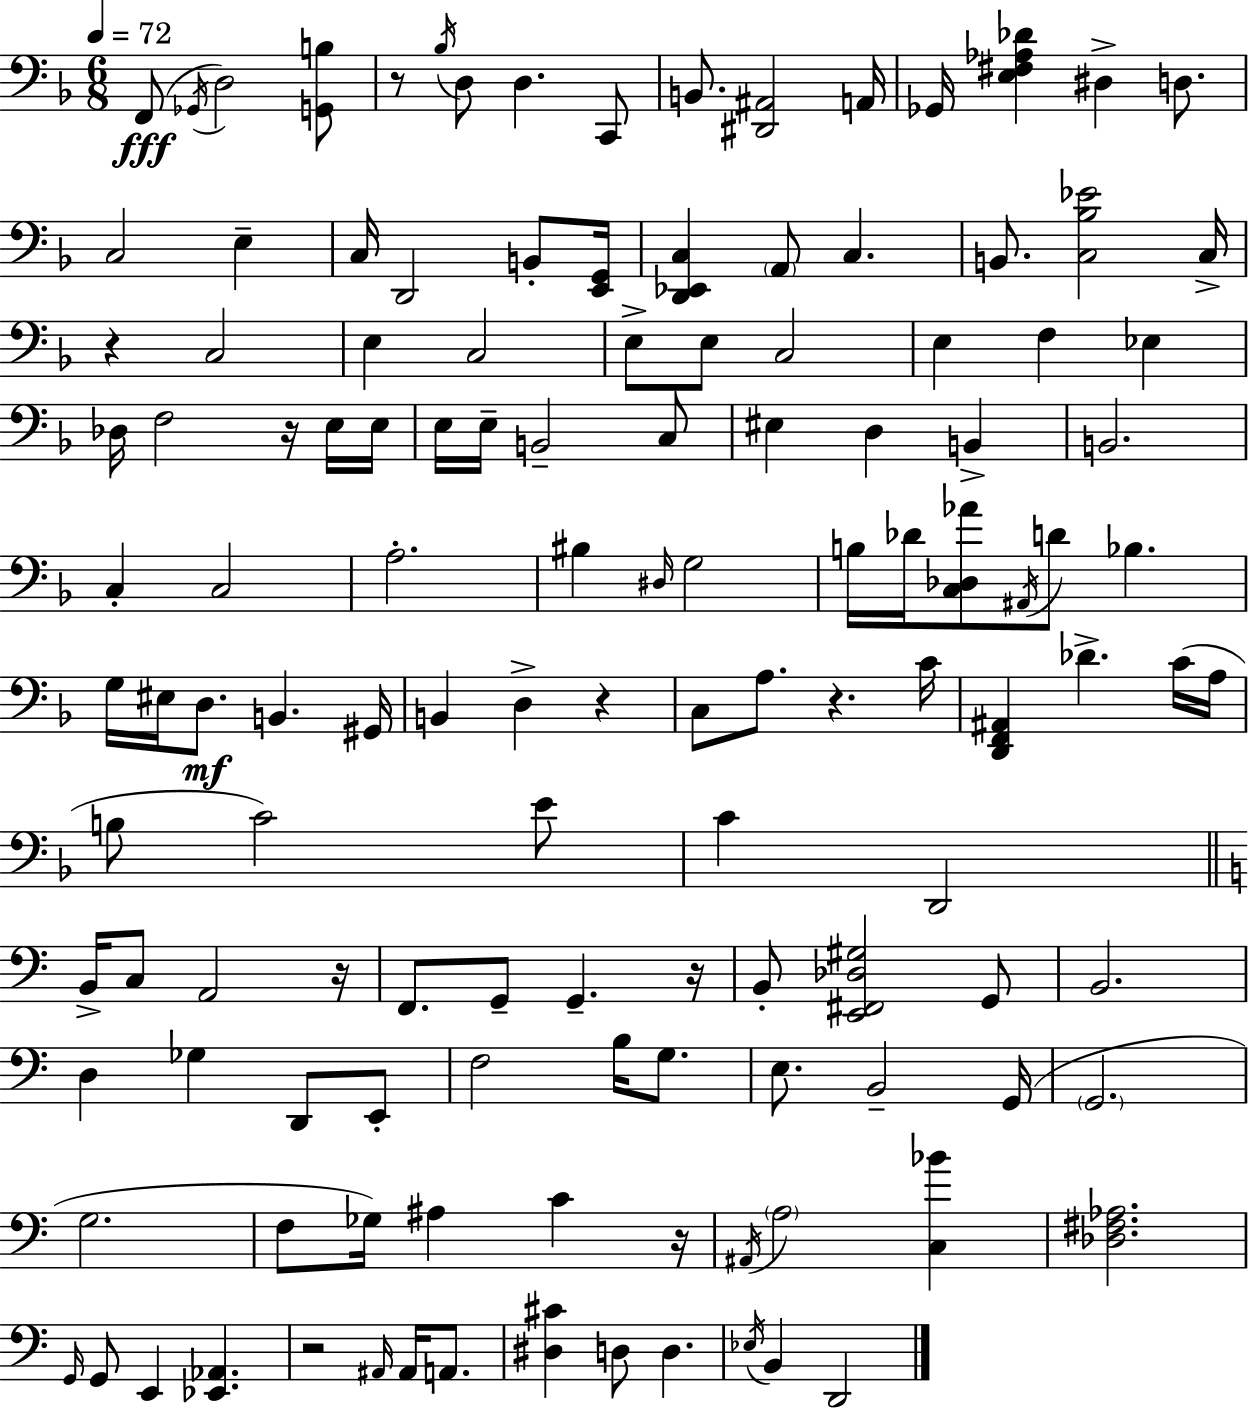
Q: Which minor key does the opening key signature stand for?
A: D minor